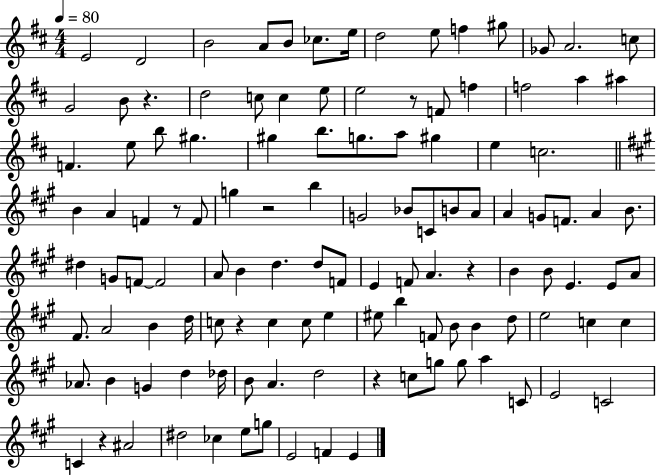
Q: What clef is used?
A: treble